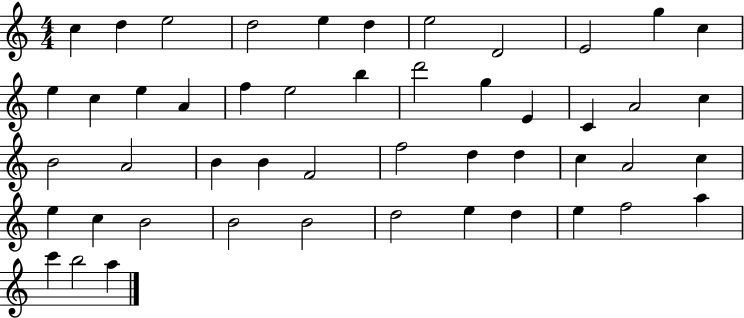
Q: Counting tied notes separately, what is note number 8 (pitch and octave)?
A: D4